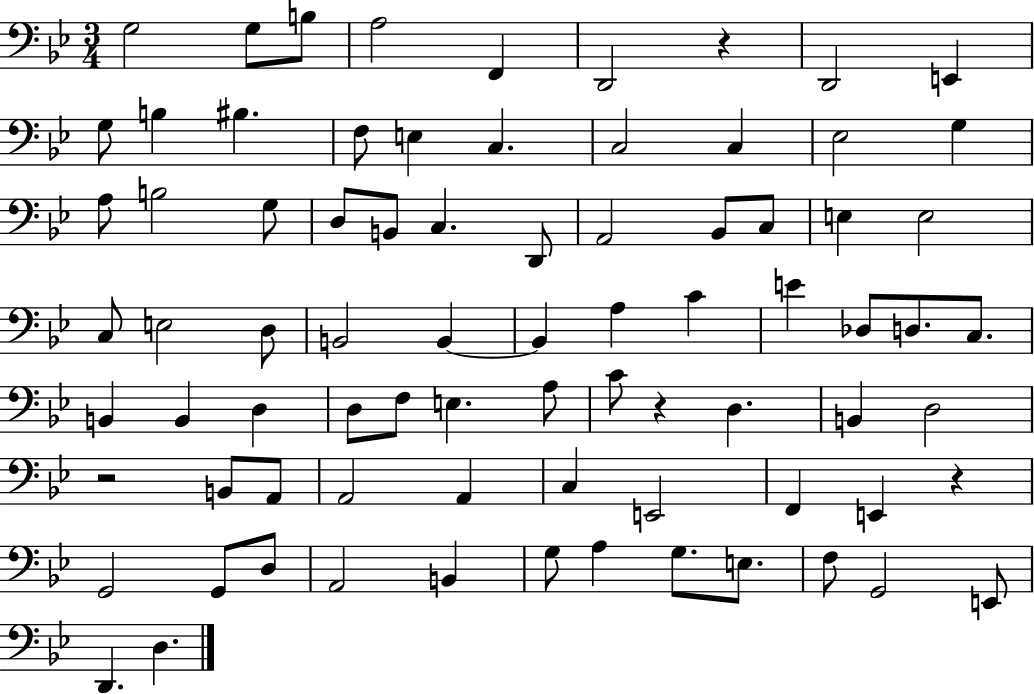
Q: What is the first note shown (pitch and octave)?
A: G3